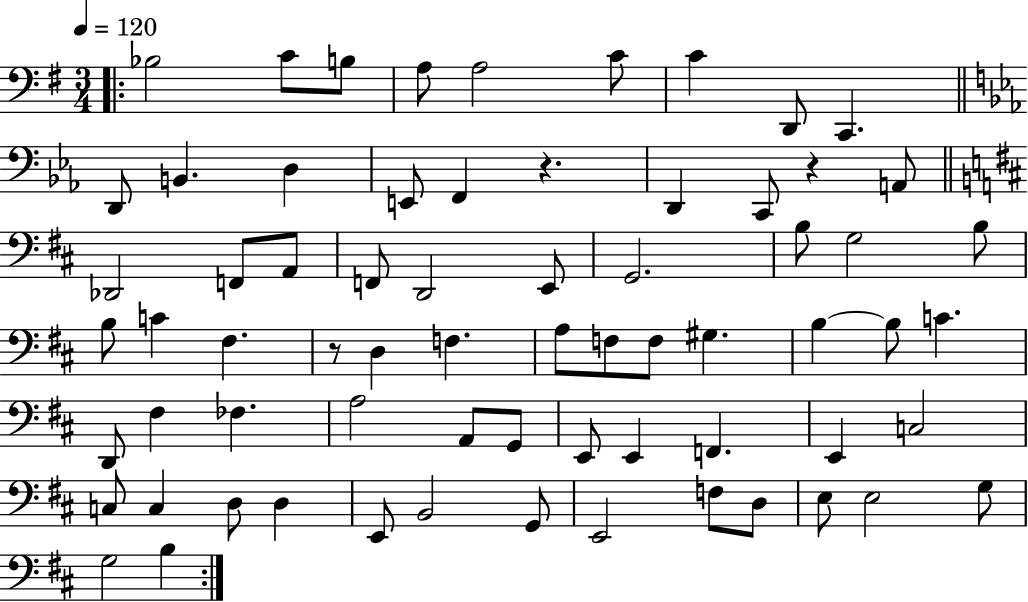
Bb3/h C4/e B3/e A3/e A3/h C4/e C4/q D2/e C2/q. D2/e B2/q. D3/q E2/e F2/q R/q. D2/q C2/e R/q A2/e Db2/h F2/e A2/e F2/e D2/h E2/e G2/h. B3/e G3/h B3/e B3/e C4/q F#3/q. R/e D3/q F3/q. A3/e F3/e F3/e G#3/q. B3/q B3/e C4/q. D2/e F#3/q Fb3/q. A3/h A2/e G2/e E2/e E2/q F2/q. E2/q C3/h C3/e C3/q D3/e D3/q E2/e B2/h G2/e E2/h F3/e D3/e E3/e E3/h G3/e G3/h B3/q